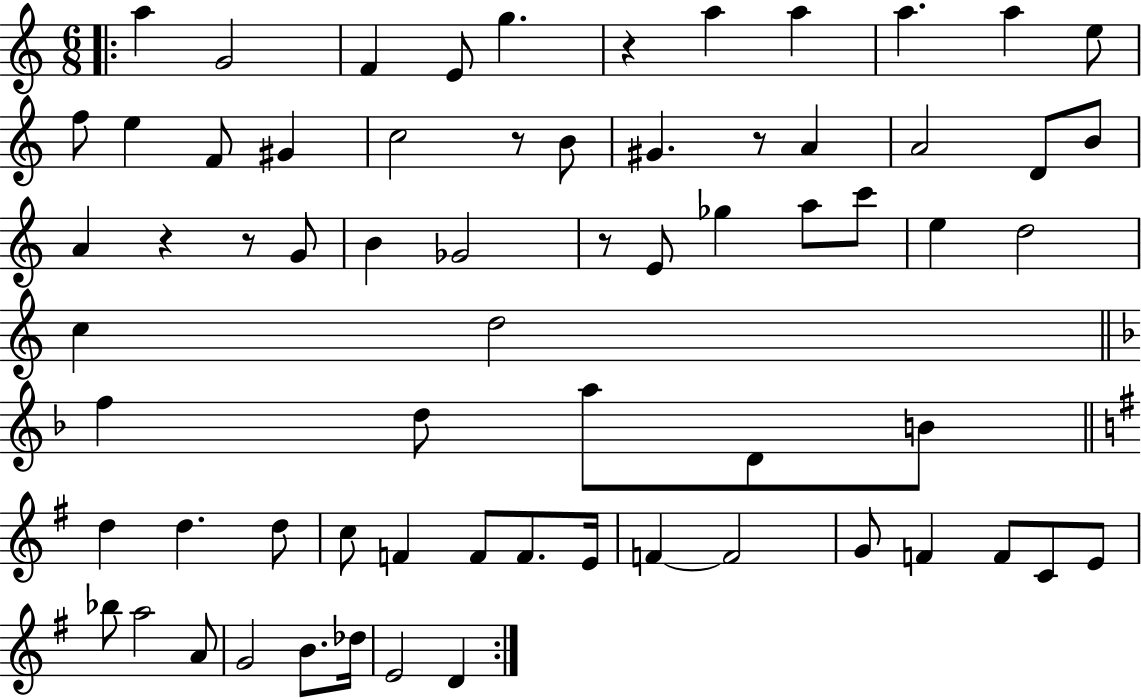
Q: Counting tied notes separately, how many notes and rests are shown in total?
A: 67